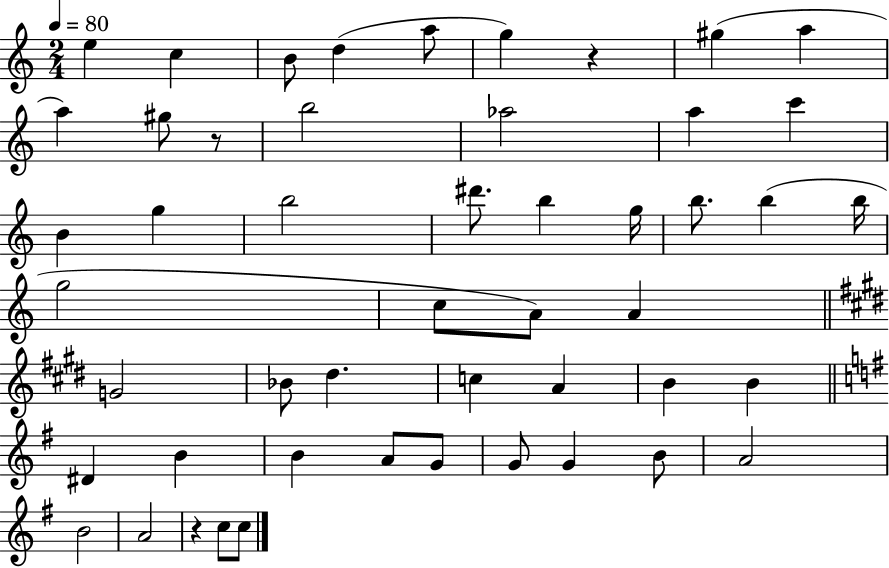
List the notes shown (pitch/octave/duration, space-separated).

E5/q C5/q B4/e D5/q A5/e G5/q R/q G#5/q A5/q A5/q G#5/e R/e B5/h Ab5/h A5/q C6/q B4/q G5/q B5/h D#6/e. B5/q G5/s B5/e. B5/q B5/s G5/h C5/e A4/e A4/q G4/h Bb4/e D#5/q. C5/q A4/q B4/q B4/q D#4/q B4/q B4/q A4/e G4/e G4/e G4/q B4/e A4/h B4/h A4/h R/q C5/e C5/e